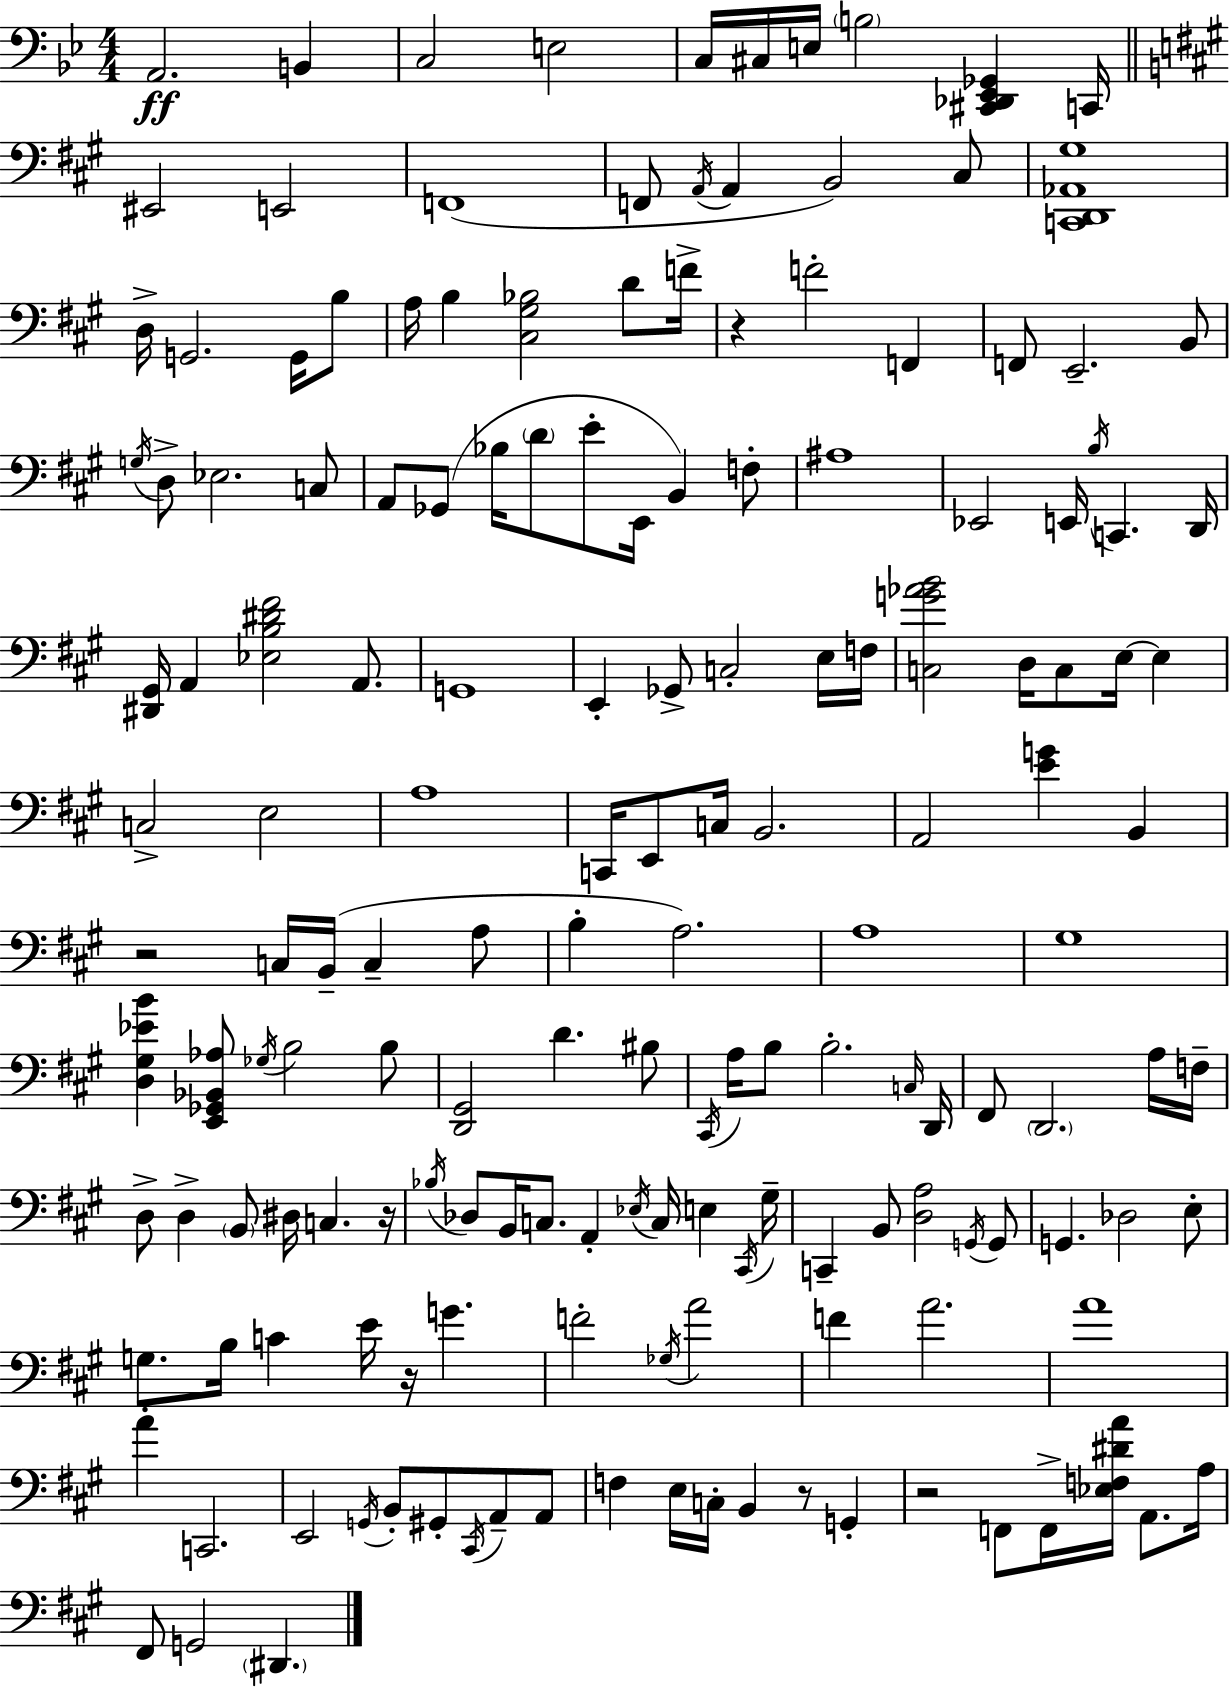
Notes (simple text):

A2/h. B2/q C3/h E3/h C3/s C#3/s E3/s B3/h [C#2,Db2,Eb2,Gb2]/q C2/s E#2/h E2/h F2/w F2/e {A2/s} A2/q B2/h C#3/e [C2,D2,Ab2,G#3]/w D3/s G2/h. G2/s B3/e A3/s B3/q [C#3,G#3,Bb3]/h D4/e F4/s R/q F4/h F2/q F2/e E2/h. B2/e {G3/s} D3/e Eb3/h. C3/e A2/e Gb2/e Bb3/s D4/e E4/e E2/s B2/q F3/e A#3/w Eb2/h E2/s {B3/s} C2/q. D2/s [D#2,G#2]/s A2/q [Eb3,B3,D#4,F#4]/h A2/e. G2/w E2/q Gb2/e C3/h E3/s F3/s [C3,G4,Ab4,B4]/h D3/s C3/e E3/s E3/q C3/h E3/h A3/w C2/s E2/e C3/s B2/h. A2/h [E4,G4]/q B2/q R/h C3/s B2/s C3/q A3/e B3/q A3/h. A3/w G#3/w [D3,G#3,Eb4,B4]/q [E2,Gb2,Bb2,Ab3]/e {Gb3/s} B3/h B3/e [D2,G#2]/h D4/q. B#3/e {C#2/s} A3/s B3/e B3/h. {C3/s} D2/s F#2/e D2/h. A3/s F3/s D3/e D3/q B2/e D#3/s C3/q. R/s {Bb3/s} Db3/e B2/s C3/e. A2/q {Eb3/s} C3/s E3/q {C#2/s} G#3/s C2/q B2/e [D3,A3]/h {G2/s} G2/e G2/q. Db3/h E3/e G3/e. B3/s C4/q E4/s R/s G4/q. F4/h {Gb3/s} A4/h F4/q A4/h. A4/w A4/q C2/h. E2/h {G2/s} B2/e G#2/e {C#2/s} A2/e A2/e F3/q E3/s C3/s B2/q R/e G2/q R/h F2/e F2/s [Eb3,F3,D#4,A4]/s A2/e. A3/s F#2/e G2/h D#2/q.